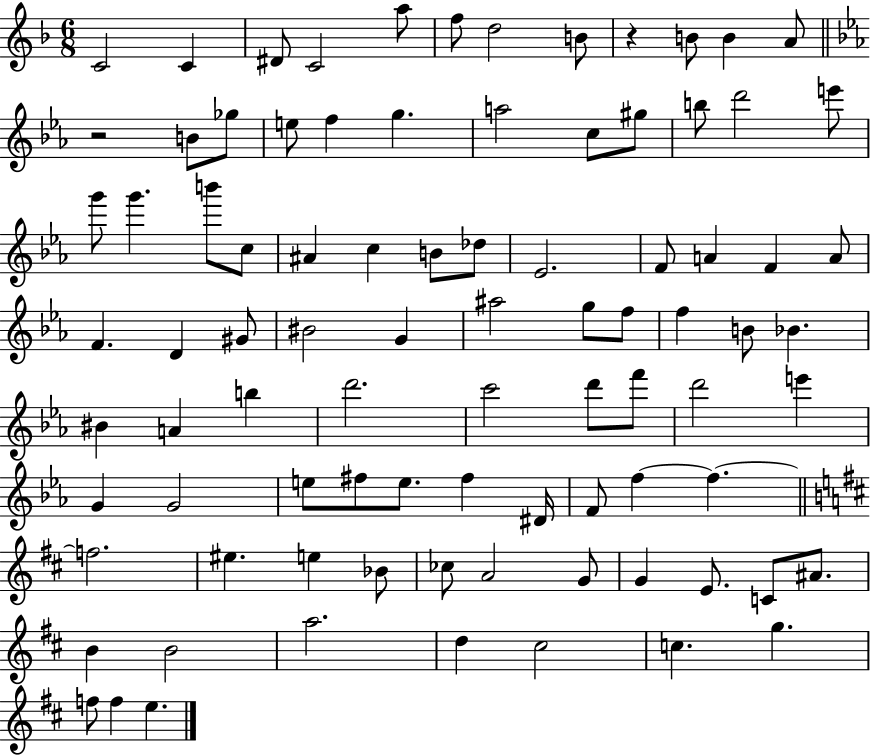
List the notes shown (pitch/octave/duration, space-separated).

C4/h C4/q D#4/e C4/h A5/e F5/e D5/h B4/e R/q B4/e B4/q A4/e R/h B4/e Gb5/e E5/e F5/q G5/q. A5/h C5/e G#5/e B5/e D6/h E6/e G6/e G6/q. B6/e C5/e A#4/q C5/q B4/e Db5/e Eb4/h. F4/e A4/q F4/q A4/e F4/q. D4/q G#4/e B#4/h G4/q A#5/h G5/e F5/e F5/q B4/e Bb4/q. B#4/q A4/q B5/q D6/h. C6/h D6/e F6/e D6/h E6/q G4/q G4/h E5/e F#5/e E5/e. F#5/q D#4/s F4/e F5/q F5/q. F5/h. E#5/q. E5/q Bb4/e Cb5/e A4/h G4/e G4/q E4/e. C4/e A#4/e. B4/q B4/h A5/h. D5/q C#5/h C5/q. G5/q. F5/e F5/q E5/q.